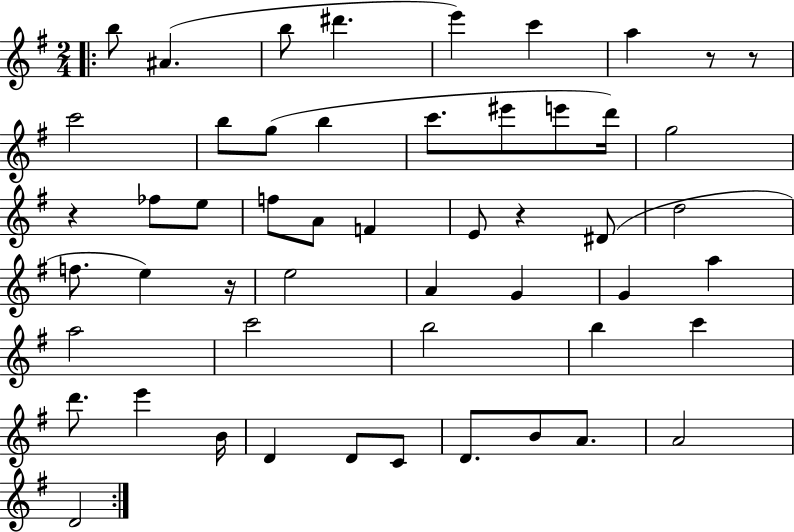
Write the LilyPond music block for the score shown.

{
  \clef treble
  \numericTimeSignature
  \time 2/4
  \key g \major
  \repeat volta 2 { \bar ".|:" b''8 ais'4.( | b''8 dis'''4. | e'''4) c'''4 | a''4 r8 r8 | \break c'''2 | b''8 g''8( b''4 | c'''8. eis'''8 e'''8 d'''16) | g''2 | \break r4 fes''8 e''8 | f''8 a'8 f'4 | e'8 r4 dis'8( | d''2 | \break f''8. e''4) r16 | e''2 | a'4 g'4 | g'4 a''4 | \break a''2 | c'''2 | b''2 | b''4 c'''4 | \break d'''8. e'''4 b'16 | d'4 d'8 c'8 | d'8. b'8 a'8. | a'2 | \break d'2 | }
}